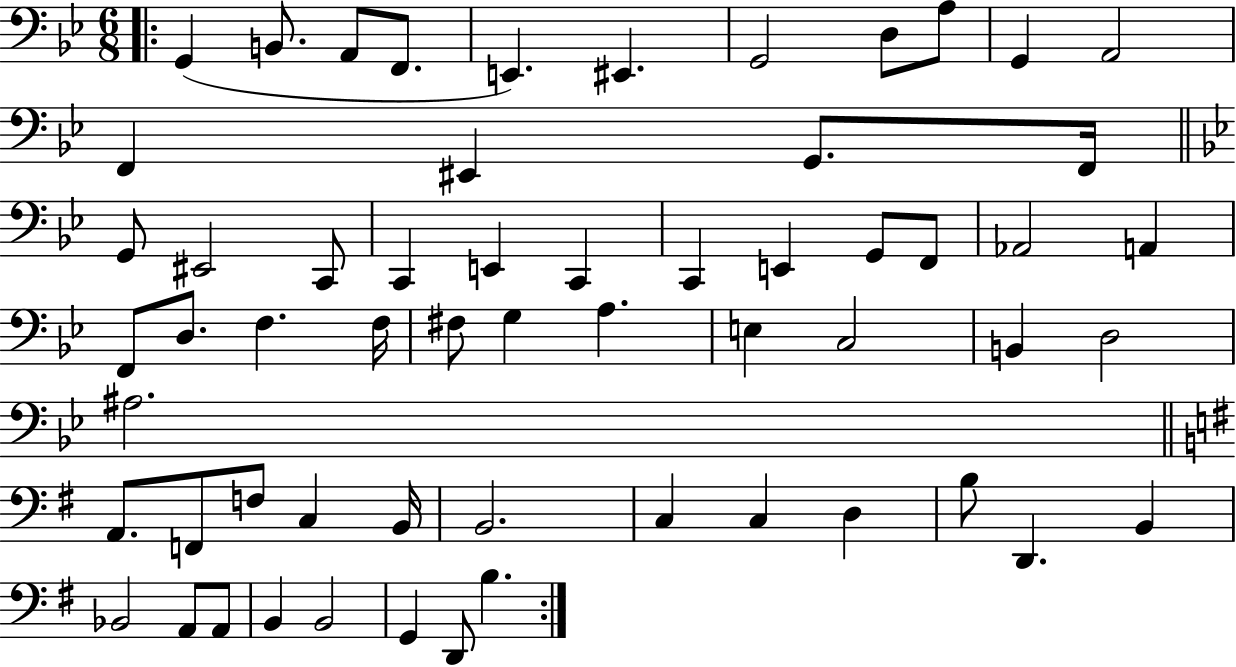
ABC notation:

X:1
T:
M:6/8
L:1/8
K:Bb clef=bass
|: (G,,2 =B,,3/2 A,, F,,3/2 | =E,,3) ^E,,3 | G,,4 D, A, | G,,2 A,,4 |
F,,2 ^E,,2 G,,3/2 F,,/2 ||
K:Bb clef=bass
G,, ^E,,4 C,, | C,,2 =E,,2 C,,2 | C,,2 =E,,2 G,, F,, | _A,,4 =A,,2 |
F,, D,3/2 F,3 F,/2 | ^F, G,2 A,3 | =E,2 C,4 | =B,,2 D,4 |
^A,6 ||
K:G clef=bass
A,,3/2 =F,, =F, C,2 B,,/2 | B,,6 | C,2 C,2 D,2 | B, D,,3 B,,2 |
_B,,4 A,, A,, | B,,2 B,,4 | G,,2 D,, B,3 :|